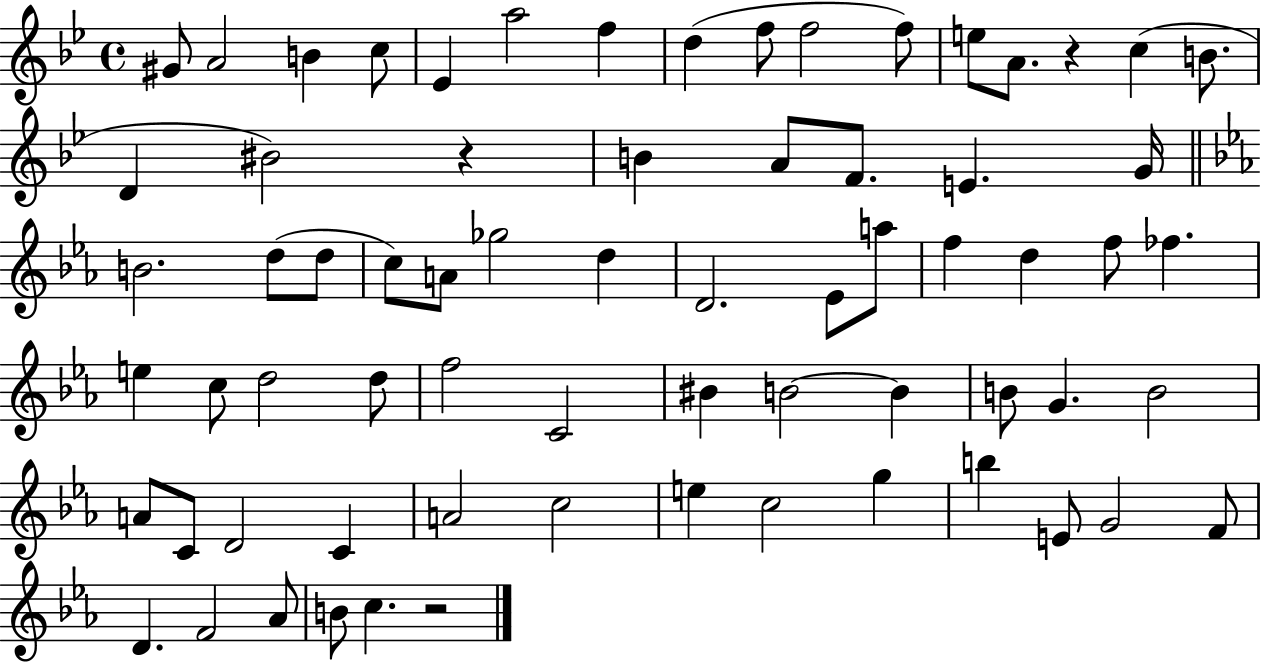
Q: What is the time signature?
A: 4/4